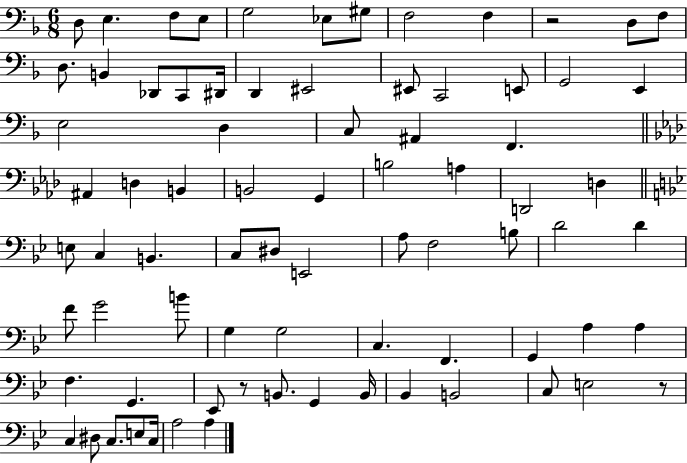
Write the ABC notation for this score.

X:1
T:
M:6/8
L:1/8
K:F clef=bass
D, E,3 F, E, | G,4 _E, ^G, | F,4 F,2 | z4 D, F, |
D,3/2 =B,,2 _D,, C,, ^D,,/2 | D,,2 ^E,,4 | ^E,, C,,4 =E,, | G,,4 E,,2 |
E,4 D,2 | C, ^A,,2 F,,3 ||
K:Fm clef=bass
^A,,2 =D,2 =B,,2 | =B,,4 G,,2 | =B,4 =A,2 | =D,,4 =D,2 ||
K:Bb clef=bass
=E, C,2 =B,,3 | C, ^D, =E,,4 | A, F,4 =B, | D4 D2 |
F G4 =B | G,2 G,4 | C,3 F,,3 | G,,2 A,2 A,2 |
F,3 G,,3 | E,, z =B,,3/2 G,,2 =B,,/2 | B,,2 =B,,4 | C, =E,4 z |
C,2 ^D, C,3/2 =E, C,/2 | A,4 A,2 |]